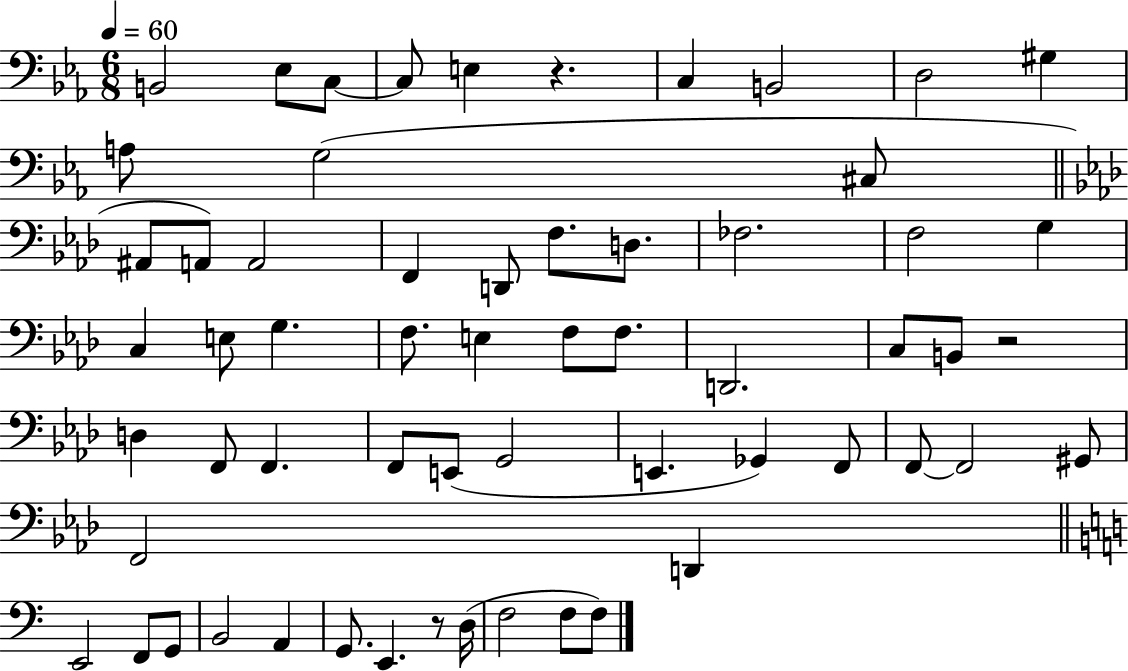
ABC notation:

X:1
T:
M:6/8
L:1/8
Q:1/4=60
K:Eb clef=bass
=B,,4 E, C,- | C, =E,2 z3 | C,2 =B,,4 | D,4 ^G,2 |
=A, (G,4 ^C, ||
K:Fm clef=bass
^A,, =A,,) =A,,4 | F,,2 =D,, F,3/2 =D,3/2 | _F,6 | F,4 G,2 |
C,2 =E, G,3 | F,3/2 =E,2 F, F,3/2 | =D,,6 | C, =B,, z4 |
=D,2 F,, F,,3 | F,, (=E,, G,,4 | =E,,3 _G,,2) F,, | F,,- F,,4 ^G,, |
F,,4 =D,,2 ||
K:C clef=bass
E,,4 F,, G,, | B,,4 A,,2 | G,,3/2 E,,3 z (D,/2 | F,4 F, F,) |]